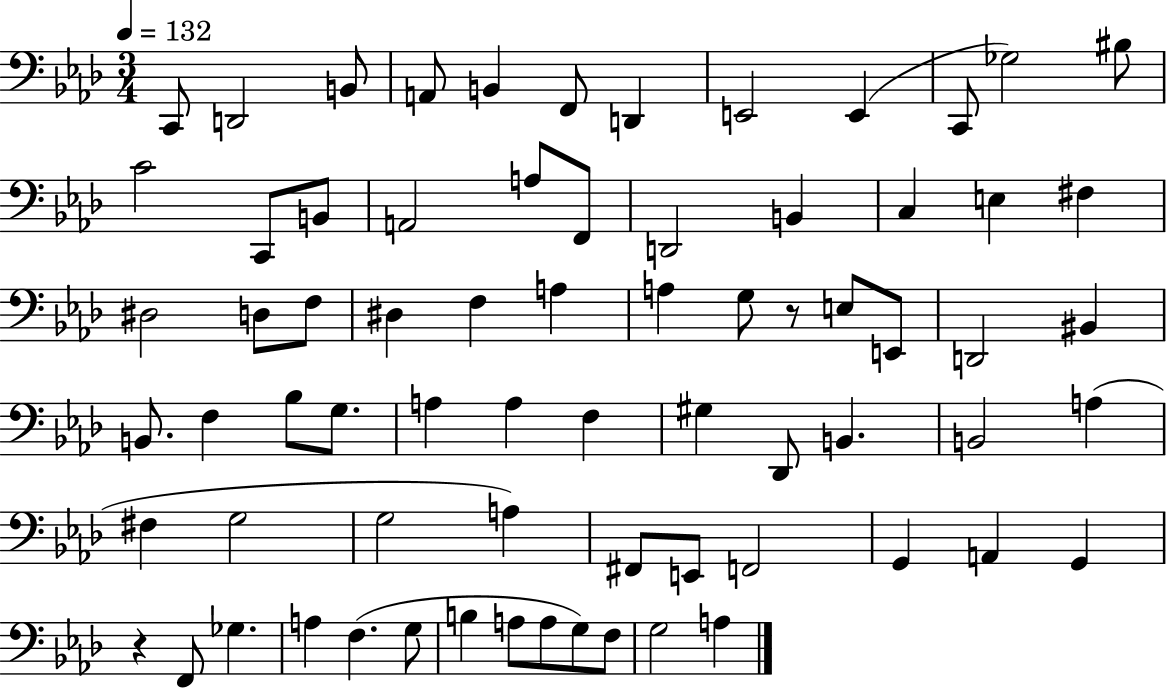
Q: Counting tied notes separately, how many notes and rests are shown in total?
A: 71